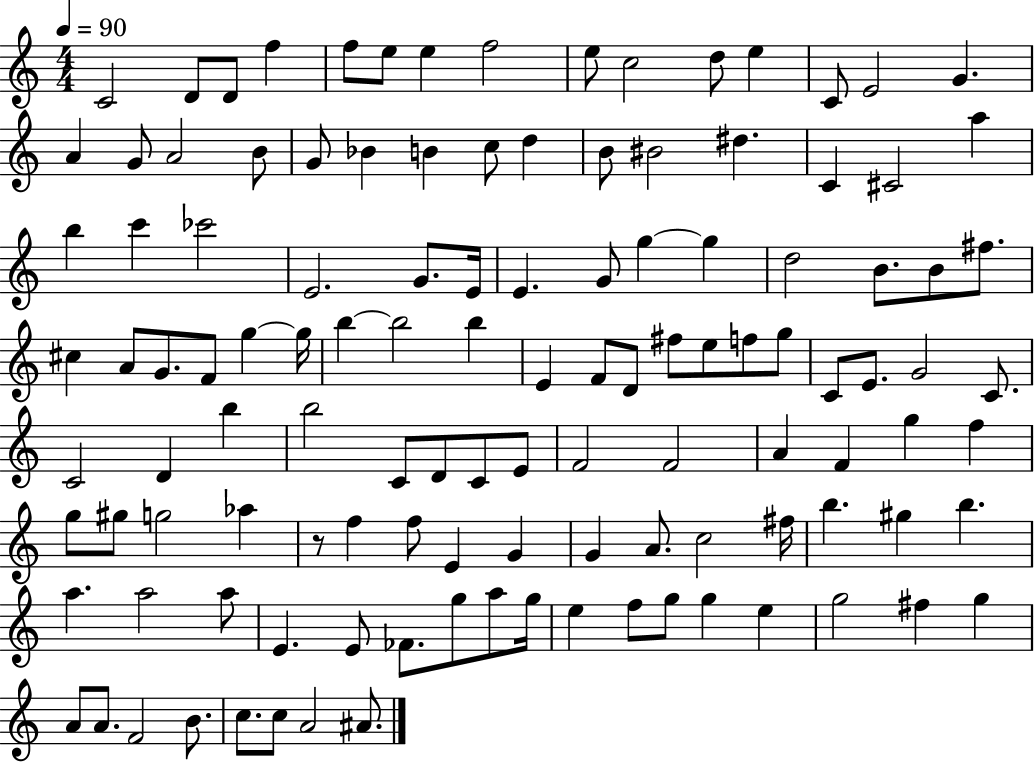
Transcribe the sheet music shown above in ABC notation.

X:1
T:
M:4/4
L:1/8
Q:1/4=90
K:C
C4 D D f2 | f e e2 f4 | e c4 d e2 | C E4 G3 |
A2 G A4 B | G _B2 =B2 c d2 | B ^B4 ^d3 | C2 ^C4 a2 |
b2 c'2 _c'4 | E6 G3/2 E/2 | E3 G g2- g2 | d4 B3/2 B ^f3/2 |
^c2 A G3/2 F g2- g/2 | b2- b4 b2 | E2 F D ^f e =f g | C E3/2 G4 C3/2 |
C4 D2 b2 | b4 C D C E | F4 F4 | A2 F2 g2 f2 |
g ^g =g4 _a2 | z f2 f E2 G2 | G2 A3/2 c4 ^f/2 | b3 ^g2 b3 |
a3 a4 a | E3 E _F3/2 g a g/2 | e2 f g g2 e2 | g4 ^f2 g2 |
A A3/2 F4 B3/2 | c3/2 c A4 ^A3/2 |]